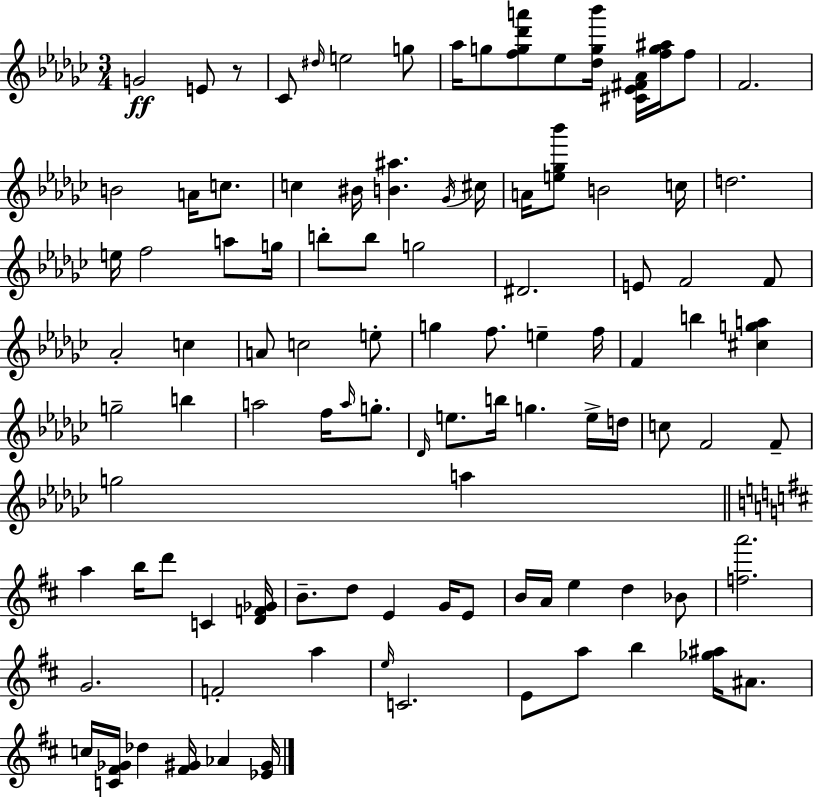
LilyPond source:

{
  \clef treble
  \numericTimeSignature
  \time 3/4
  \key ees \minor
  g'2\ff e'8 r8 | ces'8 \grace { dis''16 } e''2 g''8 | aes''16 g''8 <f'' g'' des''' a'''>8 ees''8 <des'' g'' bes'''>16 <cis' ees' fis' aes'>16 <f'' g'' ais''>16 f''8 | f'2. | \break b'2 a'16 c''8. | c''4 bis'16 <b' ais''>4. \acciaccatura { ges'16 } cis''16 | a'16 <e'' ges'' bes'''>8 b'2 c''16 | d''2. | \break e''16 f''2 a''8 g''16 | b''8-. b''8 g''2 | dis'2. | e'8 f'2 f'8 | \break aes'2-. c''4 | a'8 c''2 e''8-. | g''4 f''8. e''4-- f''16 | f'4 b''4 <cis'' g'' a''>4 | \break g''2-- b''4 | a''2 f''16 \grace { a''16 } g''8.-. | \grace { des'16 } e''8. b''16 g''4. e''16-> d''16 | c''8 f'2 f'8-- | \break g''2 a''4 | \bar "||" \break \key d \major a''4 b''16 d'''8 c'4 <d' f' ges'>16 | b'8.-- d''8 e'4 g'16 e'8 | b'16 a'16 e''4 d''4 bes'8 | <f'' a'''>2. | \break g'2. | f'2-. a''4 | \grace { e''16 } c'2. | e'8 a''8 b''4 <ges'' ais''>16 ais'8. | \break c''16 <c' fis' ges'>16 des''4 <fis' gis'>16 aes'4 <ees' gis'>16 | \bar "|."
}